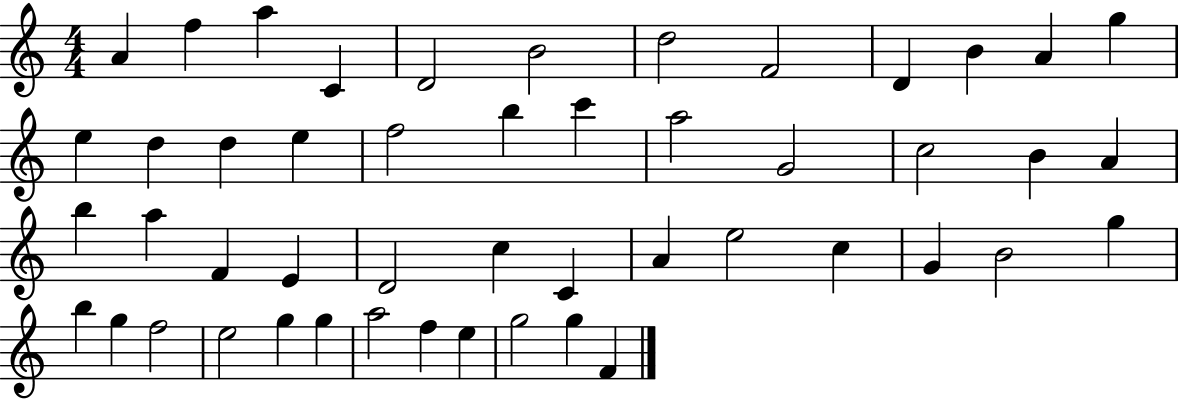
{
  \clef treble
  \numericTimeSignature
  \time 4/4
  \key c \major
  a'4 f''4 a''4 c'4 | d'2 b'2 | d''2 f'2 | d'4 b'4 a'4 g''4 | \break e''4 d''4 d''4 e''4 | f''2 b''4 c'''4 | a''2 g'2 | c''2 b'4 a'4 | \break b''4 a''4 f'4 e'4 | d'2 c''4 c'4 | a'4 e''2 c''4 | g'4 b'2 g''4 | \break b''4 g''4 f''2 | e''2 g''4 g''4 | a''2 f''4 e''4 | g''2 g''4 f'4 | \break \bar "|."
}